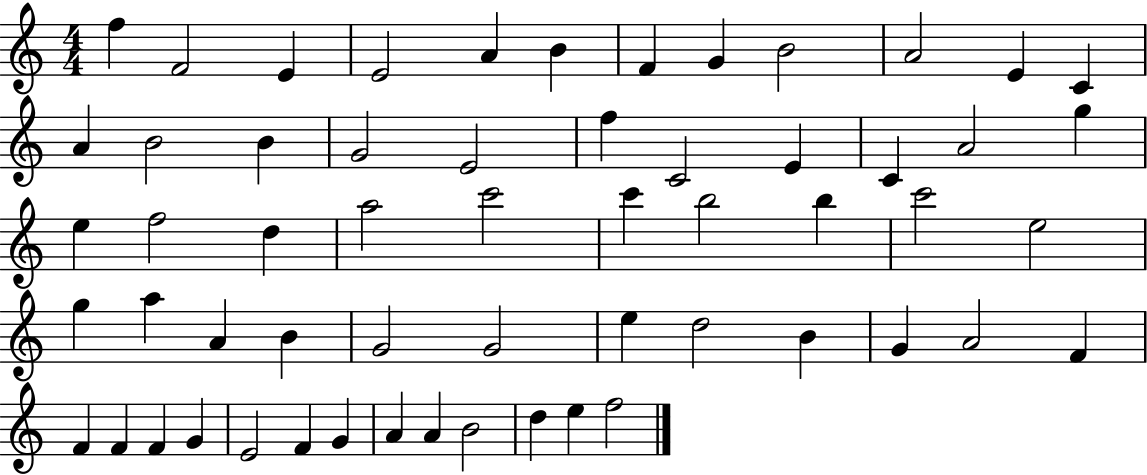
F5/q F4/h E4/q E4/h A4/q B4/q F4/q G4/q B4/h A4/h E4/q C4/q A4/q B4/h B4/q G4/h E4/h F5/q C4/h E4/q C4/q A4/h G5/q E5/q F5/h D5/q A5/h C6/h C6/q B5/h B5/q C6/h E5/h G5/q A5/q A4/q B4/q G4/h G4/h E5/q D5/h B4/q G4/q A4/h F4/q F4/q F4/q F4/q G4/q E4/h F4/q G4/q A4/q A4/q B4/h D5/q E5/q F5/h